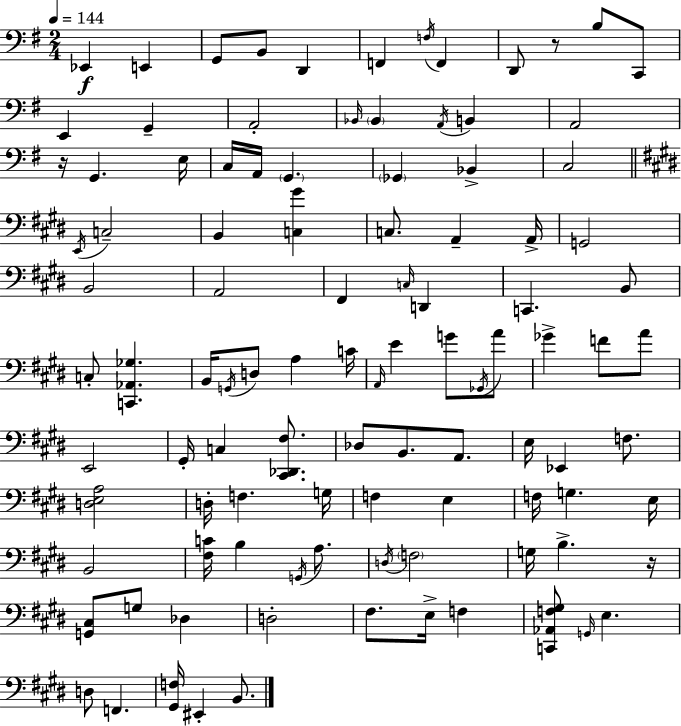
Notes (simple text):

Eb2/q E2/q G2/e B2/e D2/q F2/q {F3/s} F2/q D2/e R/e B3/e C2/e E2/q G2/q A2/h {Bb2/s} Bb2/q {A2/s} B2/q A2/h R/s G2/q. E3/s C3/s A2/s G2/q. Gb2/q Bb2/q C3/h {E2/s} C3/h B2/q [C3,G#4]/q C3/e. A2/q A2/s G2/h B2/h A2/h F#2/q {C3/s} D2/q C2/q. B2/e C3/e [C2,Ab2,Gb3]/q. B2/s {G2/s} D3/e A3/q C4/s {A2/s} E4/q G4/e {Gb2/s} A4/e Gb4/q F4/e A4/e E2/h G#2/s C3/q [C#2,Db2,F#3]/e. Db3/e B2/e. A2/e. E3/s Eb2/q F3/e. [D3,E3,A3]/h D3/s F3/q. G3/s F3/q E3/q F3/s G3/q. E3/s B2/h [F#3,C4]/s B3/q {G2/s} A3/e. {D3/s} F3/h G3/s B3/q. R/s [G2,C#3]/e G3/e Db3/q D3/h F#3/e. E3/s F3/q [C2,Ab2,F3,G#3]/e {G2/s} E3/q. D3/e F2/q. [G#2,F3]/s E#2/q B2/e.